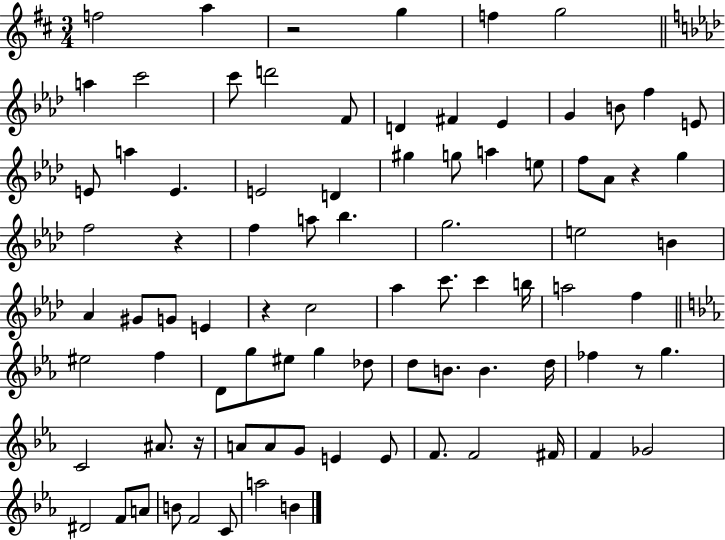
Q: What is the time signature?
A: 3/4